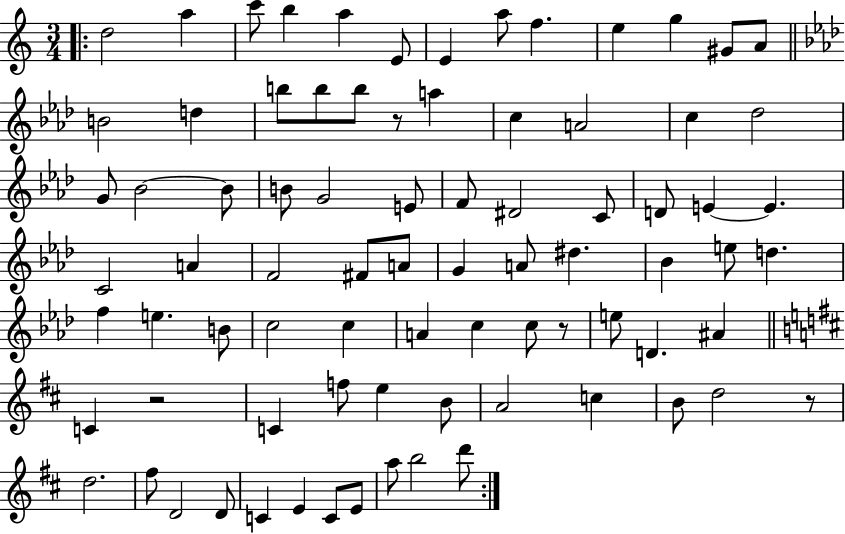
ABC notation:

X:1
T:
M:3/4
L:1/8
K:C
|: d4 a2 | c' b2 a2 E | E2 a f3 | e2 g2 ^G A ||
K:Ab
=B4 =d2 | =b =b =b z =a2 | c2 =A4 | c2 d4 |
G B4- B | =B G4 =E | F ^D4 C | =D =E2- =E3 |
C4 =A2 | F4 ^F =A | G2 =A ^d3 | B2 =e =d3 |
f2 =e3 =B | c4 c2 | =A2 c2 c z | =e =D3 ^A2 ||
K:Bm
=C2 z4 | =C2 =f e2 B | A4 =c2 | B d4 z |
d6 | f D4 D | =C2 E2 =C E | a b4 d' :|